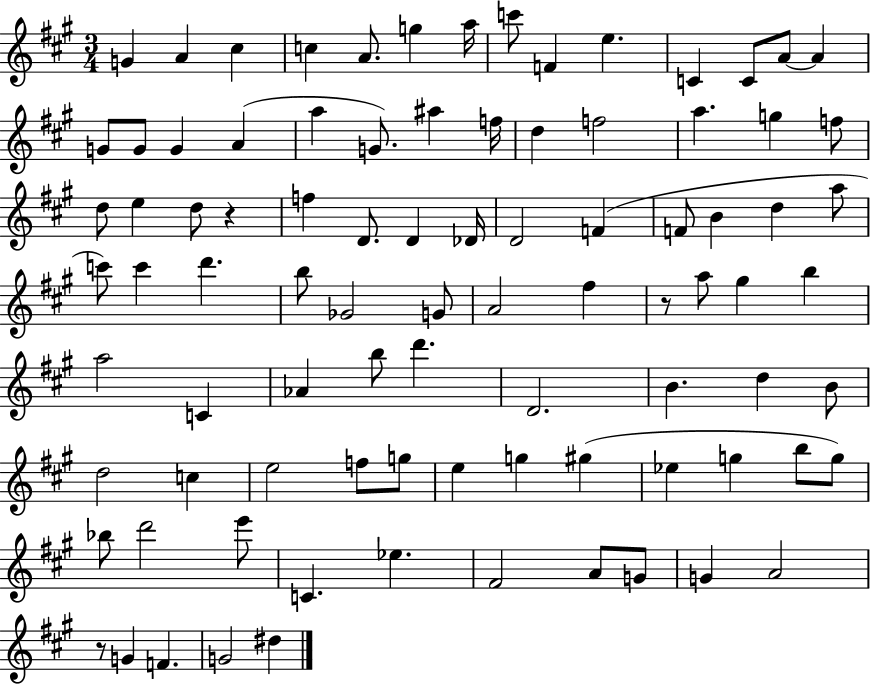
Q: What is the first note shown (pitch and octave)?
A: G4